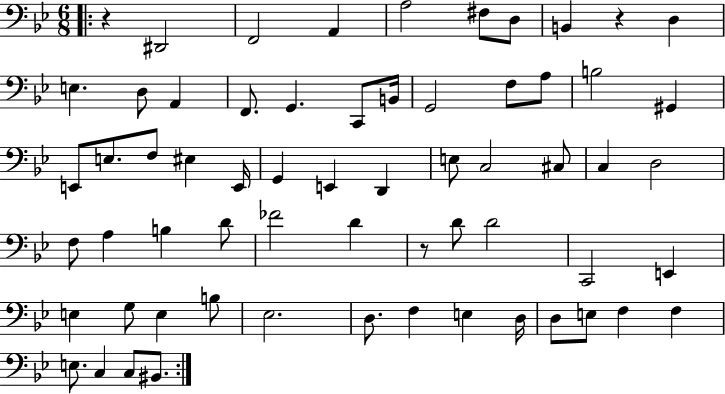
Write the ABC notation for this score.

X:1
T:
M:6/8
L:1/8
K:Bb clef=bass
|: z2 ^D,,4 | F,,4 A,,2 | A,4 ^F, D, | =B,,2 z2 D,2 |
=E,3 D, A,,2 | F,,3/2 G,,3 C,, =B,,/2 | G,,4 F, A, | =B,4 ^G,,2 |
=E,, =E,3/2 F, ^E,2 =E,,/2 | G,,2 =E,,2 D,,2 | =E, C,4 ^C, | C,2 D,4 |
F, A,2 =B,2 D | _F4 D2 | z D D4 | C,,4 =E,,2 |
=E,2 G, =E,2 =B, | E,6 | D,3/2 F,2 =E,2 D,/2 | D, =E, F,2 F,2 |
=E,3/2 C,2 C, ^B,,3/2 :|